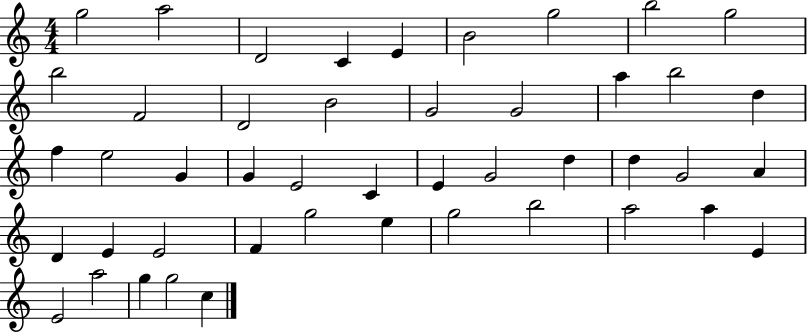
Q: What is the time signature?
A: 4/4